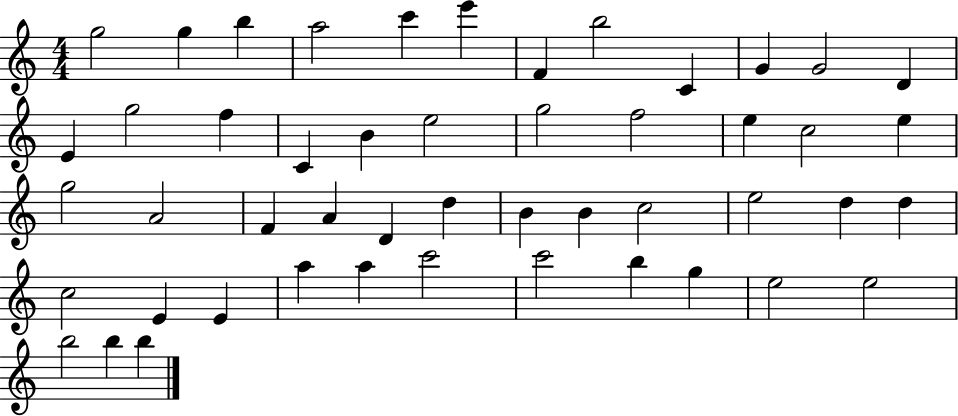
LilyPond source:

{
  \clef treble
  \numericTimeSignature
  \time 4/4
  \key c \major
  g''2 g''4 b''4 | a''2 c'''4 e'''4 | f'4 b''2 c'4 | g'4 g'2 d'4 | \break e'4 g''2 f''4 | c'4 b'4 e''2 | g''2 f''2 | e''4 c''2 e''4 | \break g''2 a'2 | f'4 a'4 d'4 d''4 | b'4 b'4 c''2 | e''2 d''4 d''4 | \break c''2 e'4 e'4 | a''4 a''4 c'''2 | c'''2 b''4 g''4 | e''2 e''2 | \break b''2 b''4 b''4 | \bar "|."
}